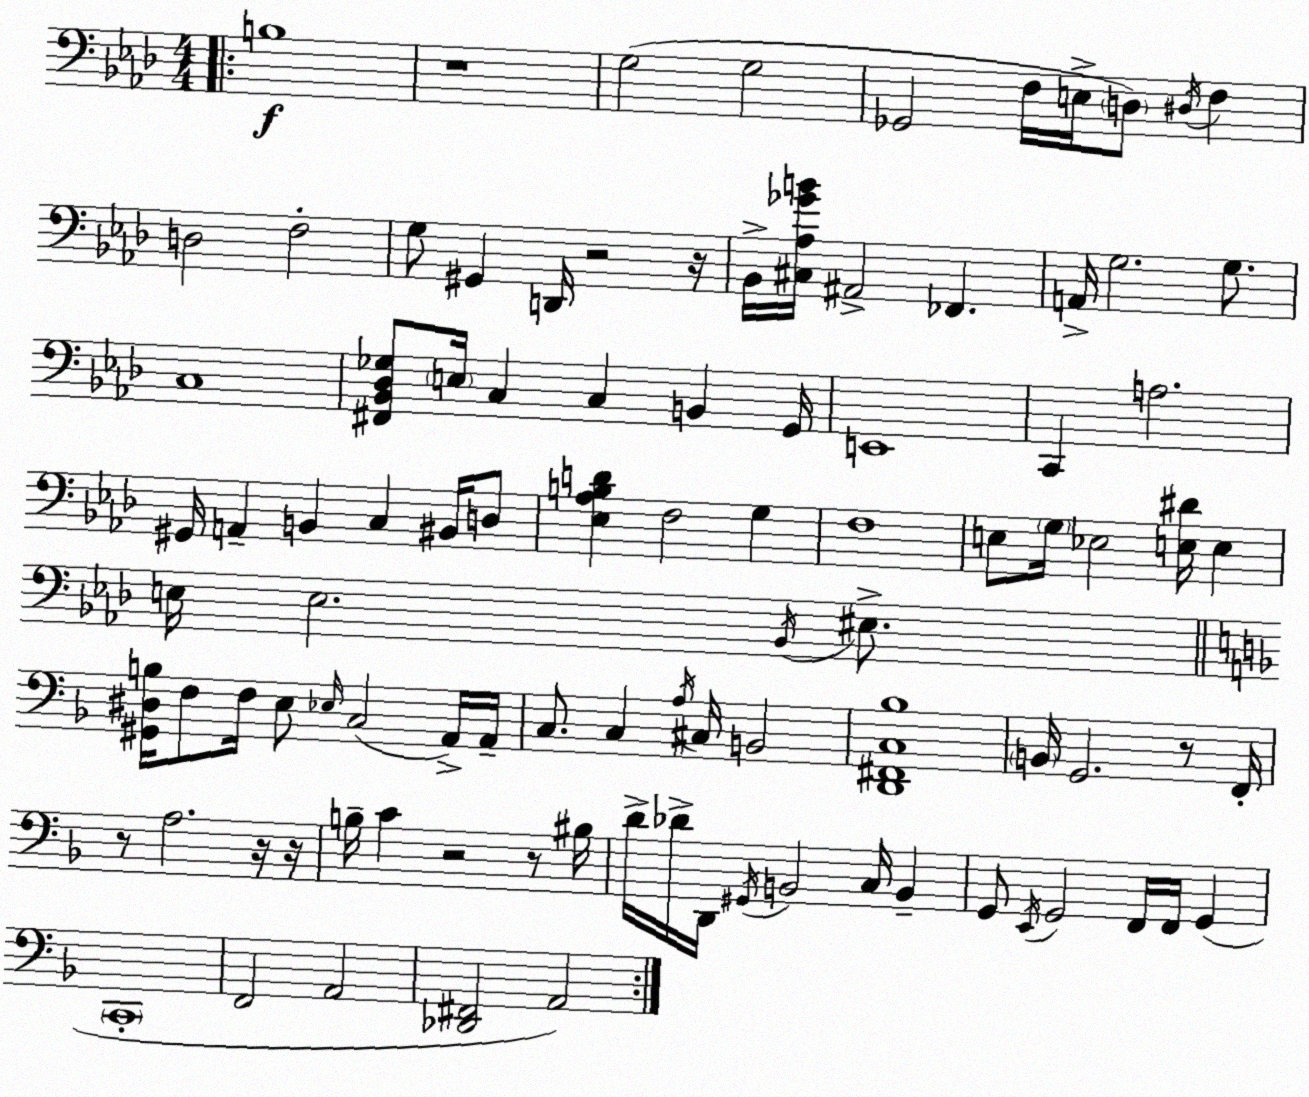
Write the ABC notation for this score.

X:1
T:
M:4/4
L:1/8
K:Ab clef=bass
|: !f!=B,8 | z8 | (G,4 G,4 | _G,,4 F,/2 !accent!=E,/2 =D,) {/^D,/2} F,2 |
=D,4 .F,4 | G, ^G,,2 =D,,/2 z4 z/2 | !accent!B,,/2 [^C,A,_G=B]/2 !accent!^A,,4 _F,,3 | !accent!=A,,/2 G,6 G,3/2 |
C,8 | [^F,,B,,D,_G,] =E,/2 C,2 C,2 =B,,2 =G,,/2 | =E,,8 | C,,2 =A,6 |
^G,,/2 !tenuto!=A,,2 =B,,2 C,2 ^B,,/2 =D, | [E,A,=B,=D]2 F,4 G,2 | F,8 | =E, G,/2 _E,4 [=E,^D]/2 =E,2 |
=E,/2 =E,6 {/B,,/2} !accent!^E,3/2 ||
K:F clef=bass
[^G,,^D,=B,]/2 F, F,/2 E, {_E,/2} (C,4 !accent!A,,/2) !tenuto!A,,/2 | C,3/2 C,2 {/A,/2} ^C,/2 =B,,4 | [D,,^F,,C,B,]8 | =B,,/2 G,,6 z .F,,/2 |
z A,6 z/2 z/2 | !tenuto!=B,/2 C2 z4 z ^B,/2 | !accent!D/2 !accent!_D/2 =D,,/2 {/^G,,/2} =B,,4 C,/2 !tenuto!=B,,2 | G,, {/E,,/2} G,,4 F,,/2 F,,/2 (G,,2 |
.C,,8 | F,,4 A,,4 | [_D,,^F,,]4 A,,4) :|